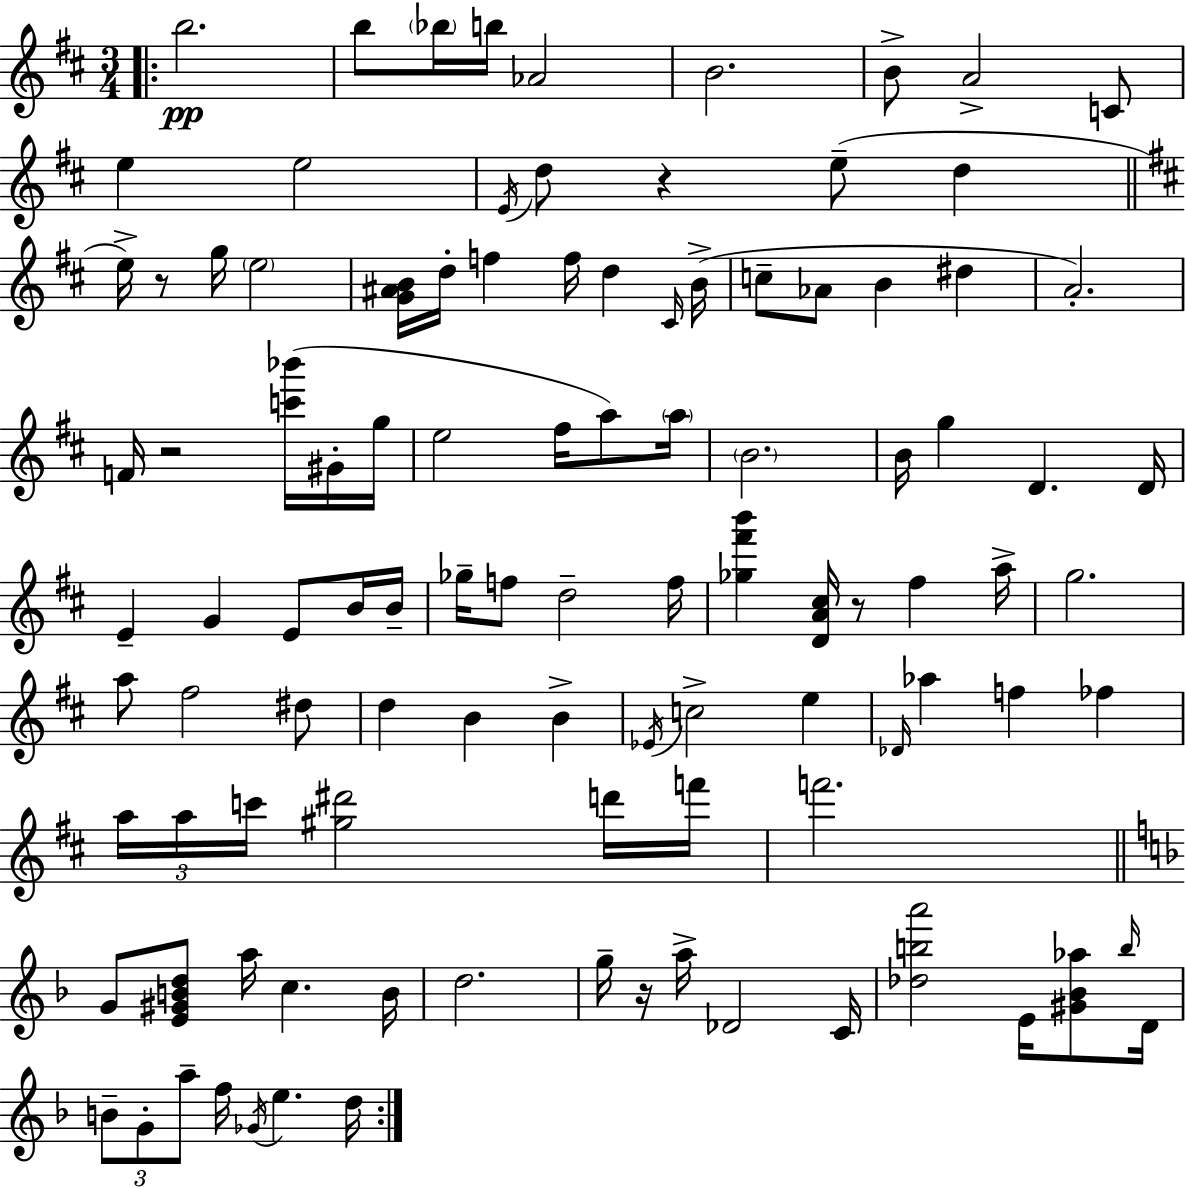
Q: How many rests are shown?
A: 5